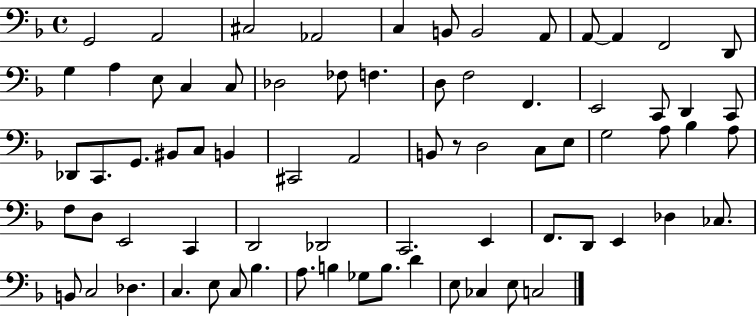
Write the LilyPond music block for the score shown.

{
  \clef bass
  \time 4/4
  \defaultTimeSignature
  \key f \major
  g,2 a,2 | cis2 aes,2 | c4 b,8 b,2 a,8 | a,8~ a,4 f,2 d,8 | \break g4 a4 e8 c4 c8 | des2 fes8 f4. | d8 f2 f,4. | e,2 c,8 d,4 c,8 | \break des,8 c,8. g,8. bis,8 c8 b,4 | cis,2 a,2 | b,8 r8 d2 c8 e8 | g2 a8 bes4 a8 | \break f8 d8 e,2 c,4 | d,2 des,2 | c,2. e,4 | f,8. d,8 e,4 des4 ces8. | \break b,8 c2 des4. | c4. e8 c8 bes4. | a8. b4 ges8 b8. d'4 | e8 ces4 e8 c2 | \break \bar "|."
}